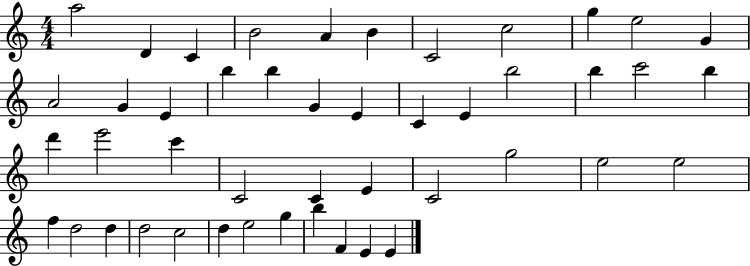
{
  \clef treble
  \numericTimeSignature
  \time 4/4
  \key c \major
  a''2 d'4 c'4 | b'2 a'4 b'4 | c'2 c''2 | g''4 e''2 g'4 | \break a'2 g'4 e'4 | b''4 b''4 g'4 e'4 | c'4 e'4 b''2 | b''4 c'''2 b''4 | \break d'''4 e'''2 c'''4 | c'2 c'4 e'4 | c'2 g''2 | e''2 e''2 | \break f''4 d''2 d''4 | d''2 c''2 | d''4 e''2 g''4 | b''4 f'4 e'4 e'4 | \break \bar "|."
}